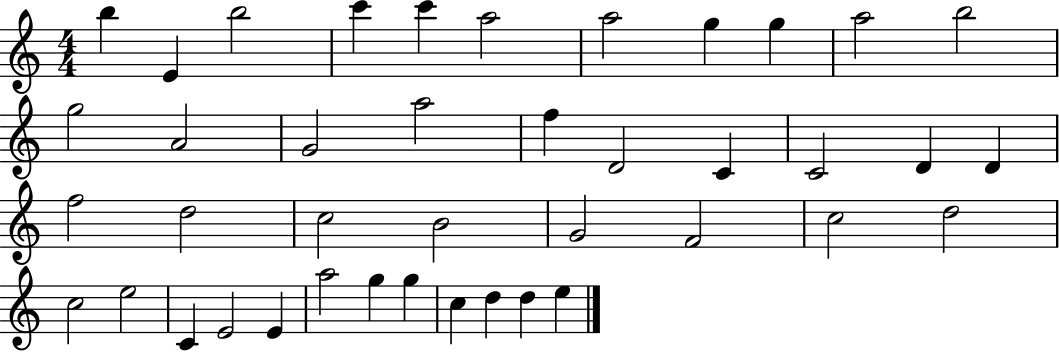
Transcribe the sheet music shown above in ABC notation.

X:1
T:
M:4/4
L:1/8
K:C
b2 E2 b4 | c'2 c'2 a4 | a4 g2 g2 | a4 b4 |
g4 A4 | G4 a4 | f2 D4 C2 | C4 D2 D2 |
f4 d4 | c4 B4 | G4 F4 | c4 d4 |
c4 e4 | C2 E4 E2 | a4 g2 g2 | c2 d2 d2 e2 |]